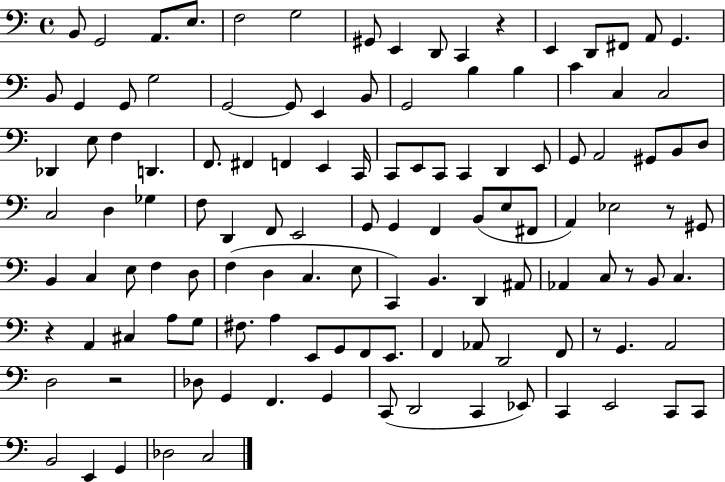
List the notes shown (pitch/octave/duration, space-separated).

B2/e G2/h A2/e. E3/e. F3/h G3/h G#2/e E2/q D2/e C2/q R/q E2/q D2/e F#2/e A2/e G2/q. B2/e G2/q G2/e G3/h G2/h G2/e E2/q B2/e G2/h B3/q B3/q C4/q C3/q C3/h Db2/q E3/e F3/q D2/q. F2/e. F#2/q F2/q E2/q C2/s C2/e E2/e C2/e C2/q D2/q E2/e G2/e A2/h G#2/e B2/e D3/e C3/h D3/q Gb3/q F3/e D2/q F2/e E2/h G2/e G2/q F2/q B2/e E3/e F#2/e A2/q Eb3/h R/e G#2/e B2/q C3/q E3/e F3/q D3/e F3/q D3/q C3/q. E3/e C2/q B2/q. D2/q A#2/e Ab2/q C3/e R/e B2/e C3/q. R/q A2/q C#3/q A3/e G3/e F#3/e. A3/q E2/e G2/e F2/e E2/e. F2/q Ab2/e D2/h F2/e R/e G2/q. A2/h D3/h R/h Db3/e G2/q F2/q. G2/q C2/e D2/h C2/q Eb2/e C2/q E2/h C2/e C2/e B2/h E2/q G2/q Db3/h C3/h